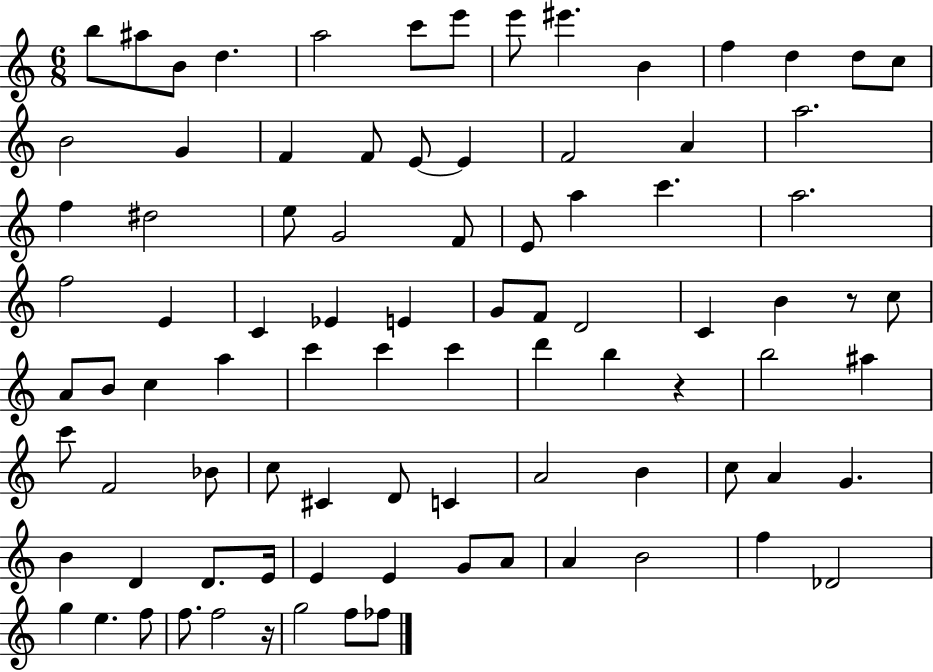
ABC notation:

X:1
T:
M:6/8
L:1/8
K:C
b ^a B d3 | a4 c' e' | e' ^e'3 B2 | f2 d2 d c |
B4 G2 | F2 F E- E2 | F4 A2 | a6 |
f2 ^d4 | e G4 F | E a2 c'3 | a6 |
f4 E2 | C2 _E2 =E2 | G F D4 | C2 B2 z c |
A B c2 a2 | c'2 c'2 c'2 | d'2 b2 z2 | b4 ^a2 |
c' F4 _B | c ^C2 D =C2 | A4 B2 | c A2 G3 |
B2 D2 D3/2 E/2 | E2 E2 G A | A2 B4 | f2 _D4 |
g2 e3 f | f3/2 f4 z/2 | g4 f _f |]